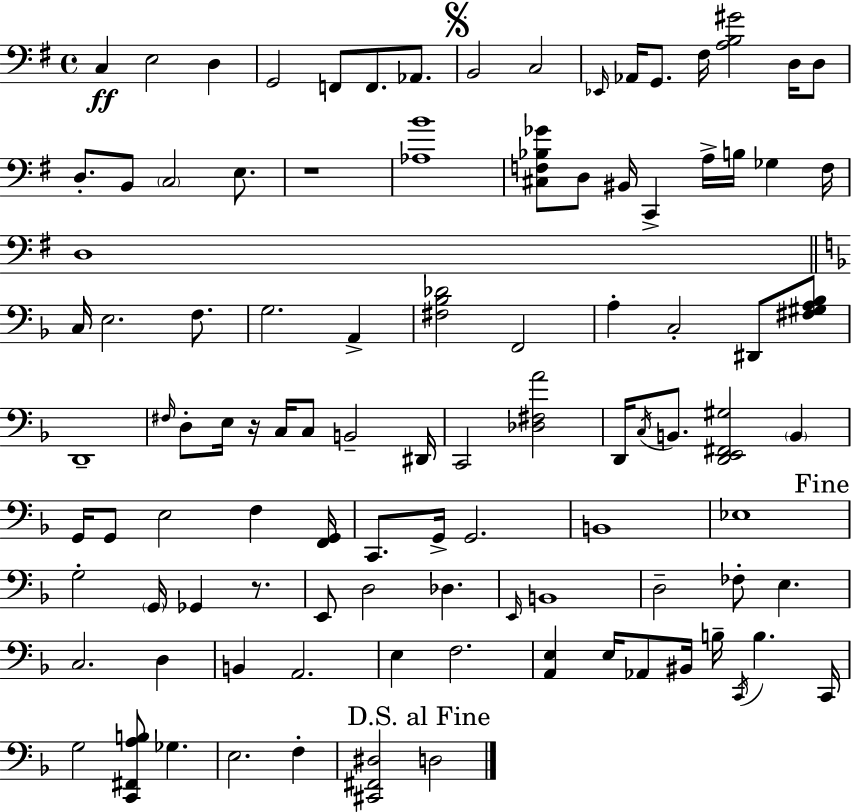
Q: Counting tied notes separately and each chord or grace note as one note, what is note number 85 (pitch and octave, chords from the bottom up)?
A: E3